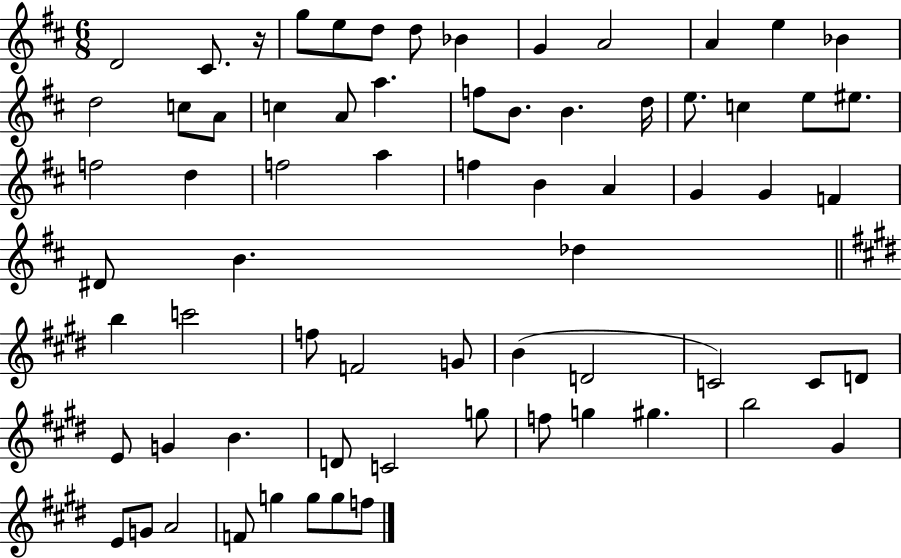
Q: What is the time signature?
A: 6/8